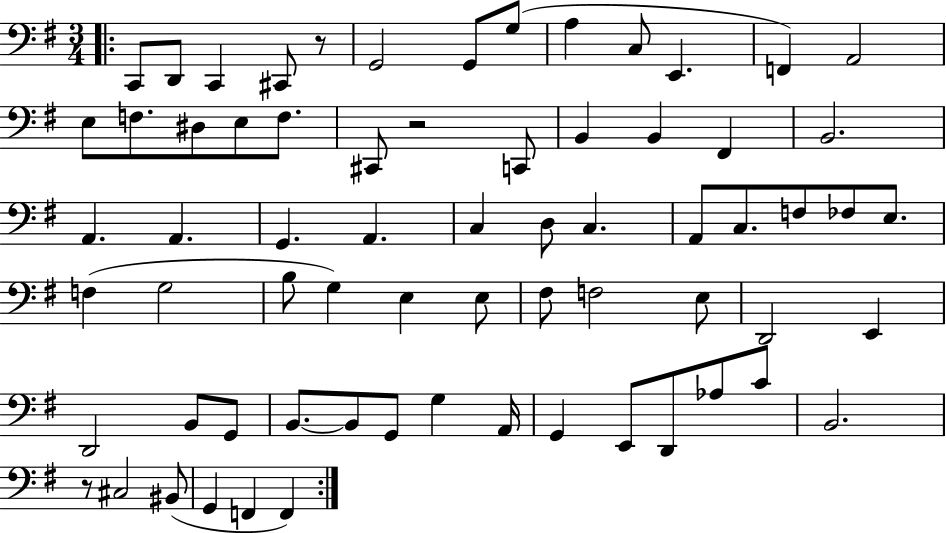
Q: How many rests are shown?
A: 3